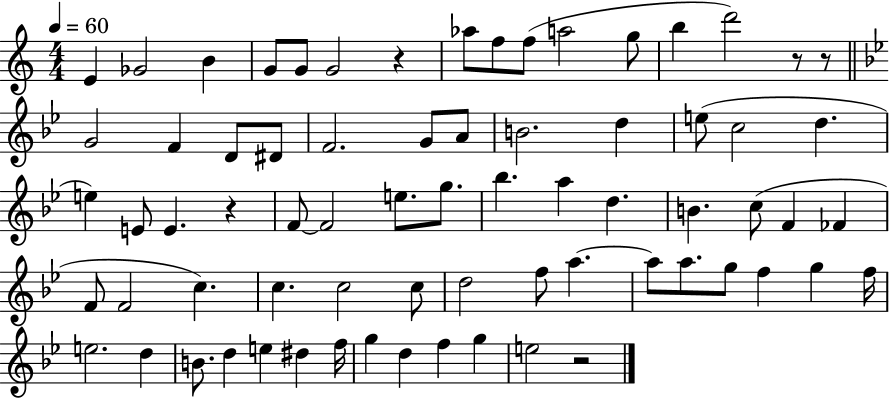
{
  \clef treble
  \numericTimeSignature
  \time 4/4
  \key c \major
  \tempo 4 = 60
  e'4 ges'2 b'4 | g'8 g'8 g'2 r4 | aes''8 f''8 f''8( a''2 g''8 | b''4 d'''2) r8 r8 | \break \bar "||" \break \key bes \major g'2 f'4 d'8 dis'8 | f'2. g'8 a'8 | b'2. d''4 | e''8( c''2 d''4. | \break e''4) e'8 e'4. r4 | f'8~ f'2 e''8. g''8. | bes''4. a''4 d''4. | b'4. c''8( f'4 fes'4 | \break f'8 f'2 c''4.) | c''4. c''2 c''8 | d''2 f''8 a''4.~ | a''8 a''8. g''8 f''4 g''4 f''16 | \break e''2. d''4 | b'8. d''4 e''4 dis''4 f''16 | g''4 d''4 f''4 g''4 | e''2 r2 | \break \bar "|."
}